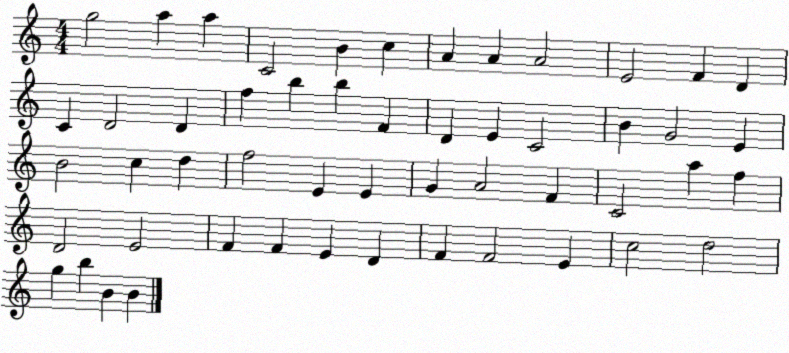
X:1
T:
M:4/4
L:1/8
K:C
g4 a2 a2 | C4 B2 c2 | A2 A2 A4 | E4 F2 D2 |
C2 D4 D2 | f2 b2 b2 F2 | D2 E2 C4 | B2 G4 E2 |
B4 c2 d2 | f4 E2 E2 | G2 A4 F2 | C4 a2 f2 |
D4 E4 | F2 F2 E2 D2 | F2 F4 E2 | c4 d4 |
g2 b2 B2 B2 |]